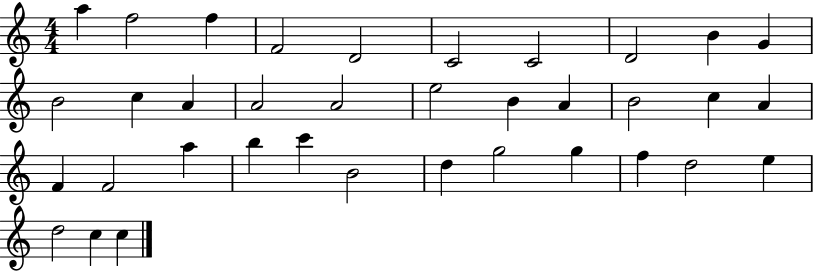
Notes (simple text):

A5/q F5/h F5/q F4/h D4/h C4/h C4/h D4/h B4/q G4/q B4/h C5/q A4/q A4/h A4/h E5/h B4/q A4/q B4/h C5/q A4/q F4/q F4/h A5/q B5/q C6/q B4/h D5/q G5/h G5/q F5/q D5/h E5/q D5/h C5/q C5/q